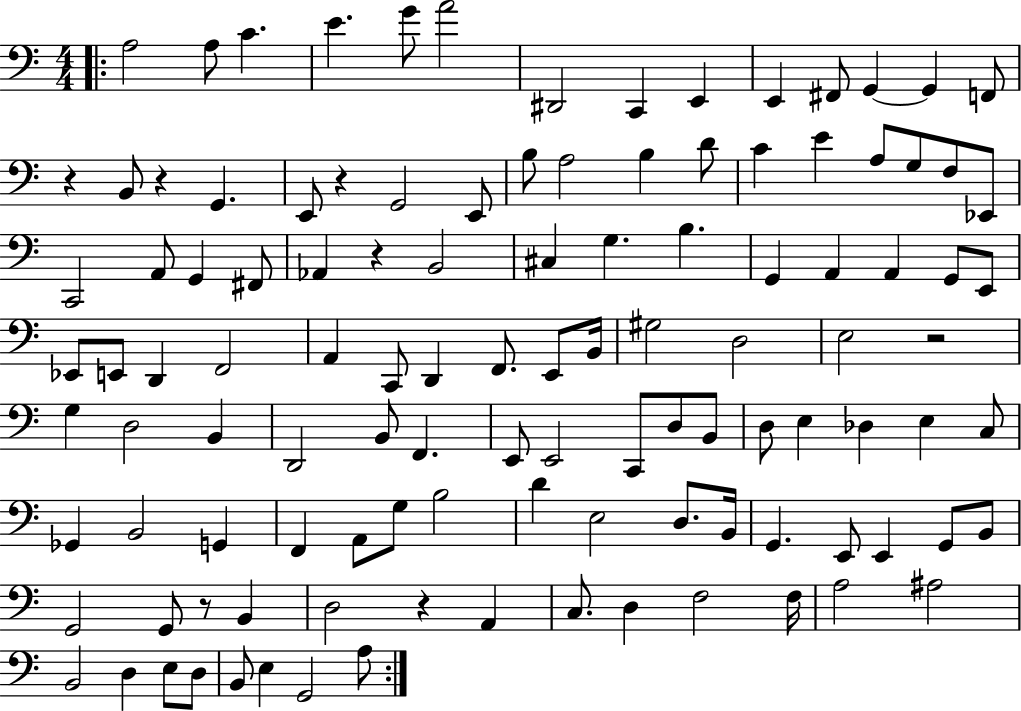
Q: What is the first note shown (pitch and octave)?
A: A3